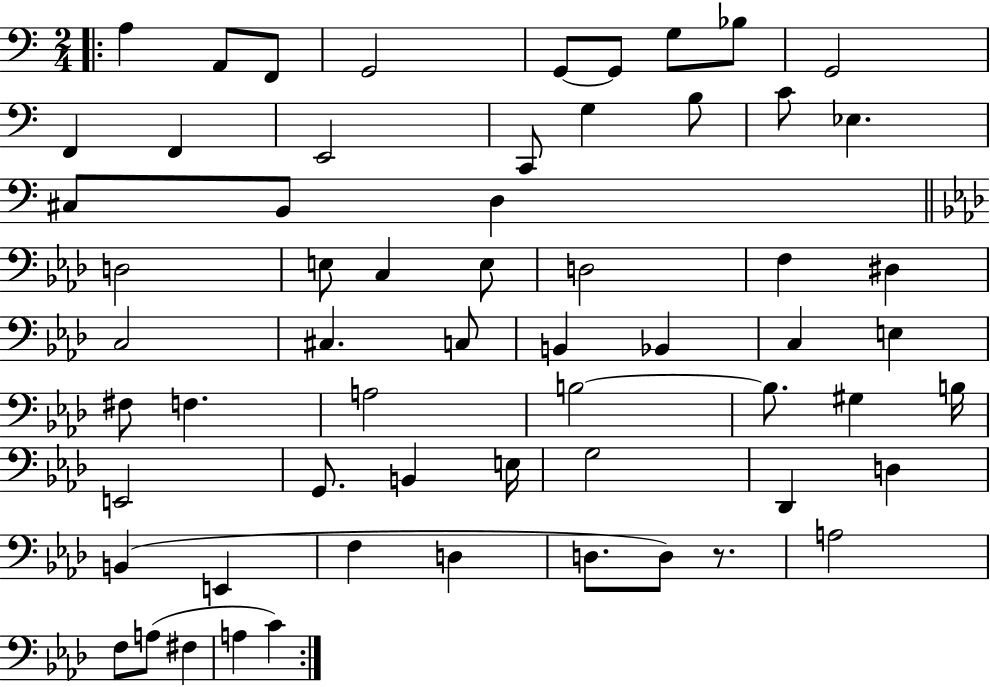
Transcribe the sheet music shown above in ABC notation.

X:1
T:
M:2/4
L:1/8
K:C clef=bass
|: A,2 A,, F,, | G,,4 | G,,- G,, G, _B, | G,,4 |
F,,2 F,,2 | E,,4 | C,, G,2 B, | C _E,3 |
^C, B,, D,2 ||
K:Ab clef=bass
=D,4 | =E, C,2 =E, | =D,4 | F,2 ^D,2 |
C,4 | ^C,3 =C, | =B,,2 _B,,2 | C,2 =E,2 |
^F, =F,3 | =A,4 | =B,4- | =B,3/2 ^G,2 =B,/2 |
=E,,4 | G,,3/2 =B,,2 =E,/2 | G,4 | D,,2 =D,2 |
(=B,,2 =E,,2 | F,2 =D,2 | =D,3/2 =D,) z3/2 | =A,4 |
F, (=A, ^F,2 | =A,2 C2) :|